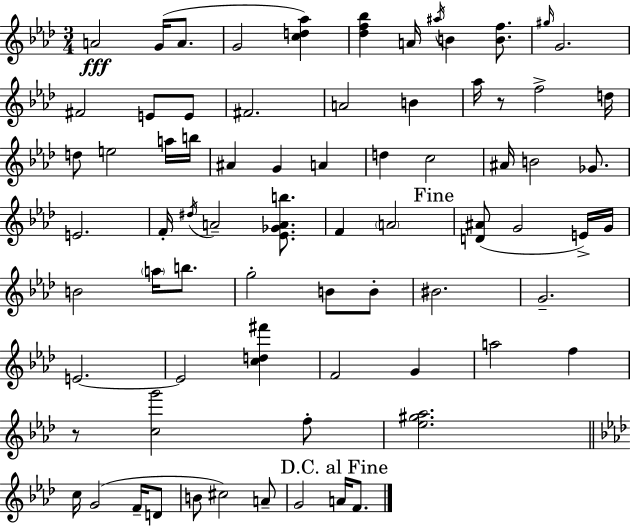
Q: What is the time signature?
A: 3/4